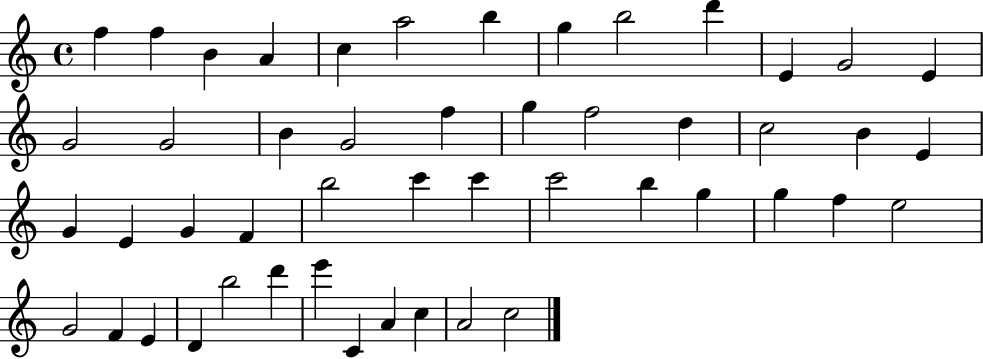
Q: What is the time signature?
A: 4/4